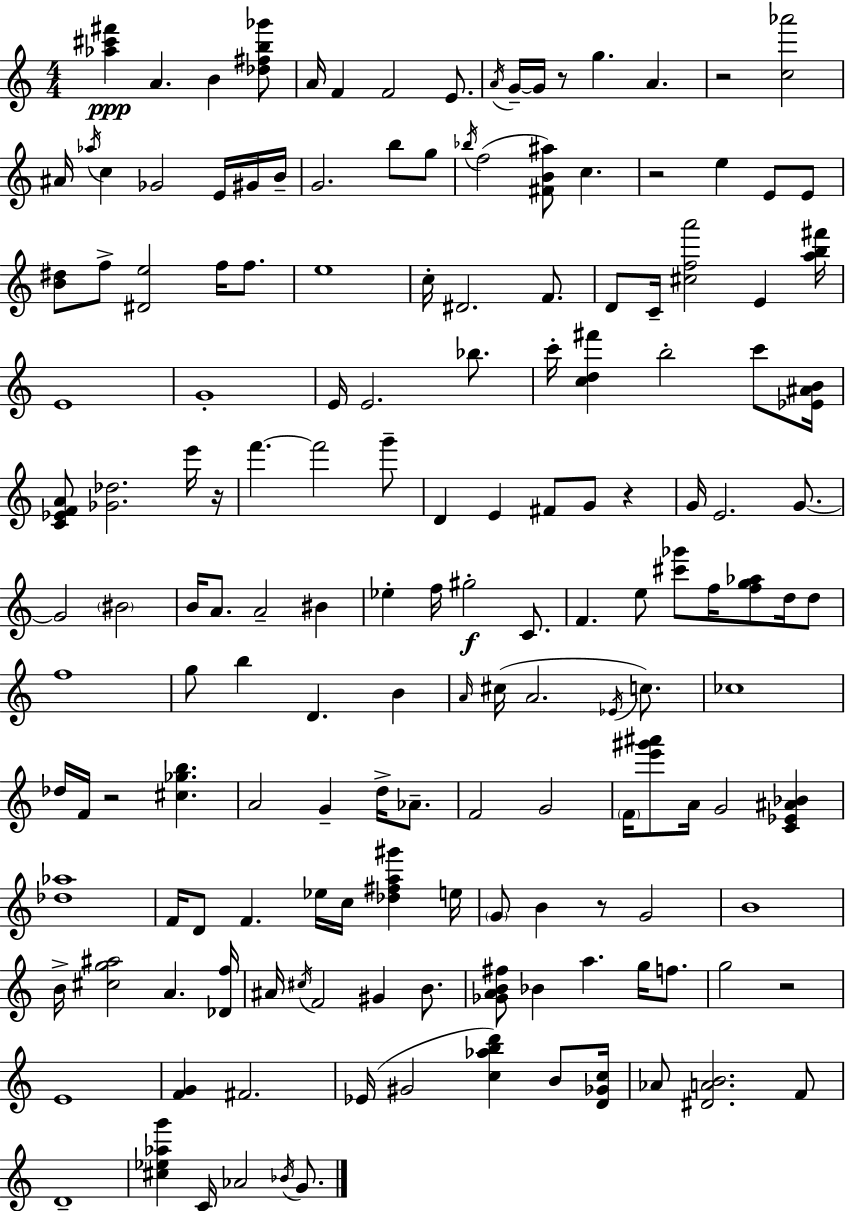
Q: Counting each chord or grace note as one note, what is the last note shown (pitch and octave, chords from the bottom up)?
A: G4